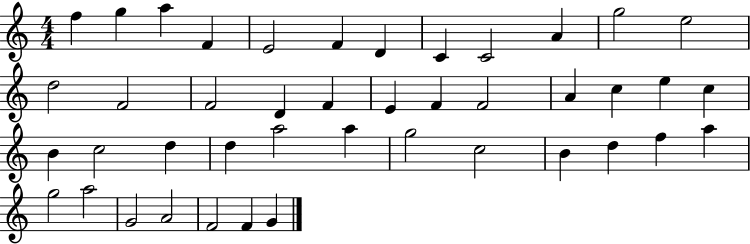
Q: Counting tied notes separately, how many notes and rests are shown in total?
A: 43